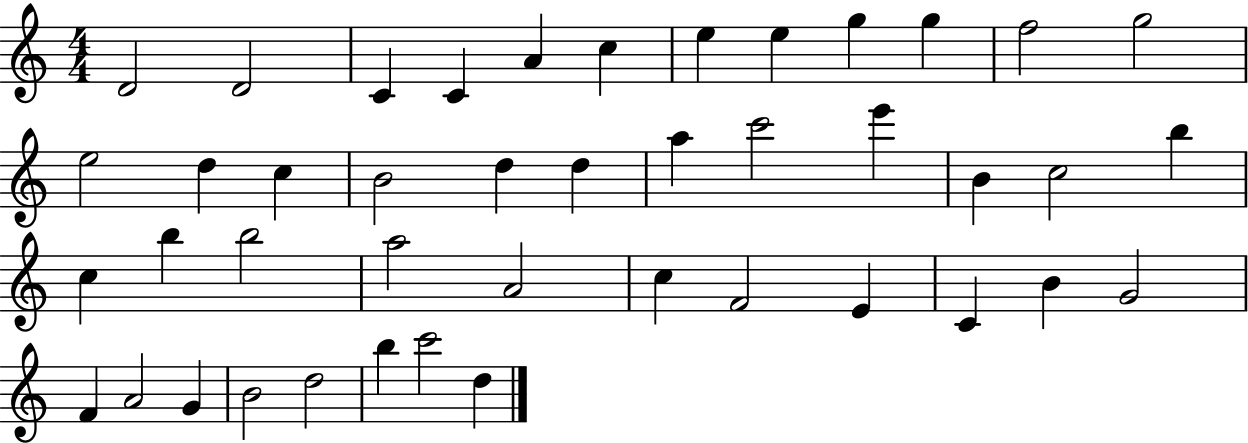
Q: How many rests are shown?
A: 0